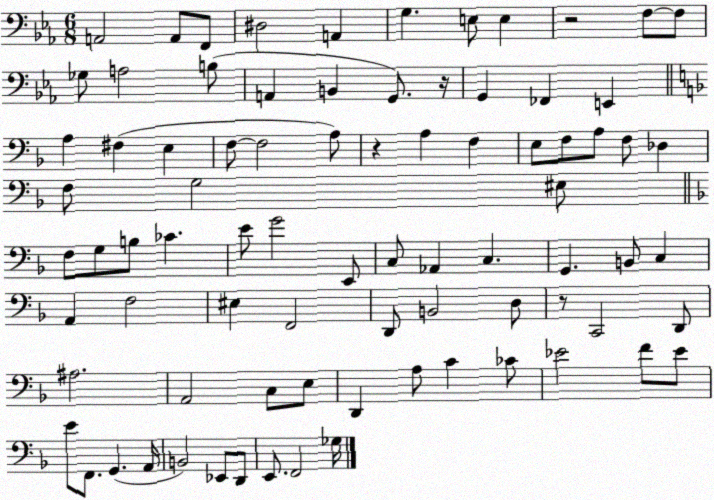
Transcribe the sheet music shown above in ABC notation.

X:1
T:
M:6/8
L:1/8
K:Eb clef=bass
=A,,4 =A,, F,, | ^D,4 =A,,2 | G,3 =E, =E,2 | z4 F,- F, |
_G, =A,4 (=B, | =A,,2 =B,,2 G,,3/2) z/2 | G,,2 _F,,2 =E,,2 ||
K:F clef=bass
A,2 (^F,2 E,2 | F,- F,4 A,) | z2 A,2 F,2 | E, F, A, F, _D,2 |
F, G,4 ^E, ||
K:F clef=bass
F, G, =B, _C3 | E G4 E,, | C, _A,,2 C,3 | G,,3 =B,, C,2 |
A,,2 F,4 | ^E,2 F,,4 | D,, =B,,4 D, | z C,,4 D,, |
^A,6 | A,,4 C, E, | D,,2 A, C2 _C | _E4 F _E |
E F,,3/2 (G,,3 A,,/2 | =B,,4) _E,, D,, | E,,3/2 F,,4 _G,/2 |]